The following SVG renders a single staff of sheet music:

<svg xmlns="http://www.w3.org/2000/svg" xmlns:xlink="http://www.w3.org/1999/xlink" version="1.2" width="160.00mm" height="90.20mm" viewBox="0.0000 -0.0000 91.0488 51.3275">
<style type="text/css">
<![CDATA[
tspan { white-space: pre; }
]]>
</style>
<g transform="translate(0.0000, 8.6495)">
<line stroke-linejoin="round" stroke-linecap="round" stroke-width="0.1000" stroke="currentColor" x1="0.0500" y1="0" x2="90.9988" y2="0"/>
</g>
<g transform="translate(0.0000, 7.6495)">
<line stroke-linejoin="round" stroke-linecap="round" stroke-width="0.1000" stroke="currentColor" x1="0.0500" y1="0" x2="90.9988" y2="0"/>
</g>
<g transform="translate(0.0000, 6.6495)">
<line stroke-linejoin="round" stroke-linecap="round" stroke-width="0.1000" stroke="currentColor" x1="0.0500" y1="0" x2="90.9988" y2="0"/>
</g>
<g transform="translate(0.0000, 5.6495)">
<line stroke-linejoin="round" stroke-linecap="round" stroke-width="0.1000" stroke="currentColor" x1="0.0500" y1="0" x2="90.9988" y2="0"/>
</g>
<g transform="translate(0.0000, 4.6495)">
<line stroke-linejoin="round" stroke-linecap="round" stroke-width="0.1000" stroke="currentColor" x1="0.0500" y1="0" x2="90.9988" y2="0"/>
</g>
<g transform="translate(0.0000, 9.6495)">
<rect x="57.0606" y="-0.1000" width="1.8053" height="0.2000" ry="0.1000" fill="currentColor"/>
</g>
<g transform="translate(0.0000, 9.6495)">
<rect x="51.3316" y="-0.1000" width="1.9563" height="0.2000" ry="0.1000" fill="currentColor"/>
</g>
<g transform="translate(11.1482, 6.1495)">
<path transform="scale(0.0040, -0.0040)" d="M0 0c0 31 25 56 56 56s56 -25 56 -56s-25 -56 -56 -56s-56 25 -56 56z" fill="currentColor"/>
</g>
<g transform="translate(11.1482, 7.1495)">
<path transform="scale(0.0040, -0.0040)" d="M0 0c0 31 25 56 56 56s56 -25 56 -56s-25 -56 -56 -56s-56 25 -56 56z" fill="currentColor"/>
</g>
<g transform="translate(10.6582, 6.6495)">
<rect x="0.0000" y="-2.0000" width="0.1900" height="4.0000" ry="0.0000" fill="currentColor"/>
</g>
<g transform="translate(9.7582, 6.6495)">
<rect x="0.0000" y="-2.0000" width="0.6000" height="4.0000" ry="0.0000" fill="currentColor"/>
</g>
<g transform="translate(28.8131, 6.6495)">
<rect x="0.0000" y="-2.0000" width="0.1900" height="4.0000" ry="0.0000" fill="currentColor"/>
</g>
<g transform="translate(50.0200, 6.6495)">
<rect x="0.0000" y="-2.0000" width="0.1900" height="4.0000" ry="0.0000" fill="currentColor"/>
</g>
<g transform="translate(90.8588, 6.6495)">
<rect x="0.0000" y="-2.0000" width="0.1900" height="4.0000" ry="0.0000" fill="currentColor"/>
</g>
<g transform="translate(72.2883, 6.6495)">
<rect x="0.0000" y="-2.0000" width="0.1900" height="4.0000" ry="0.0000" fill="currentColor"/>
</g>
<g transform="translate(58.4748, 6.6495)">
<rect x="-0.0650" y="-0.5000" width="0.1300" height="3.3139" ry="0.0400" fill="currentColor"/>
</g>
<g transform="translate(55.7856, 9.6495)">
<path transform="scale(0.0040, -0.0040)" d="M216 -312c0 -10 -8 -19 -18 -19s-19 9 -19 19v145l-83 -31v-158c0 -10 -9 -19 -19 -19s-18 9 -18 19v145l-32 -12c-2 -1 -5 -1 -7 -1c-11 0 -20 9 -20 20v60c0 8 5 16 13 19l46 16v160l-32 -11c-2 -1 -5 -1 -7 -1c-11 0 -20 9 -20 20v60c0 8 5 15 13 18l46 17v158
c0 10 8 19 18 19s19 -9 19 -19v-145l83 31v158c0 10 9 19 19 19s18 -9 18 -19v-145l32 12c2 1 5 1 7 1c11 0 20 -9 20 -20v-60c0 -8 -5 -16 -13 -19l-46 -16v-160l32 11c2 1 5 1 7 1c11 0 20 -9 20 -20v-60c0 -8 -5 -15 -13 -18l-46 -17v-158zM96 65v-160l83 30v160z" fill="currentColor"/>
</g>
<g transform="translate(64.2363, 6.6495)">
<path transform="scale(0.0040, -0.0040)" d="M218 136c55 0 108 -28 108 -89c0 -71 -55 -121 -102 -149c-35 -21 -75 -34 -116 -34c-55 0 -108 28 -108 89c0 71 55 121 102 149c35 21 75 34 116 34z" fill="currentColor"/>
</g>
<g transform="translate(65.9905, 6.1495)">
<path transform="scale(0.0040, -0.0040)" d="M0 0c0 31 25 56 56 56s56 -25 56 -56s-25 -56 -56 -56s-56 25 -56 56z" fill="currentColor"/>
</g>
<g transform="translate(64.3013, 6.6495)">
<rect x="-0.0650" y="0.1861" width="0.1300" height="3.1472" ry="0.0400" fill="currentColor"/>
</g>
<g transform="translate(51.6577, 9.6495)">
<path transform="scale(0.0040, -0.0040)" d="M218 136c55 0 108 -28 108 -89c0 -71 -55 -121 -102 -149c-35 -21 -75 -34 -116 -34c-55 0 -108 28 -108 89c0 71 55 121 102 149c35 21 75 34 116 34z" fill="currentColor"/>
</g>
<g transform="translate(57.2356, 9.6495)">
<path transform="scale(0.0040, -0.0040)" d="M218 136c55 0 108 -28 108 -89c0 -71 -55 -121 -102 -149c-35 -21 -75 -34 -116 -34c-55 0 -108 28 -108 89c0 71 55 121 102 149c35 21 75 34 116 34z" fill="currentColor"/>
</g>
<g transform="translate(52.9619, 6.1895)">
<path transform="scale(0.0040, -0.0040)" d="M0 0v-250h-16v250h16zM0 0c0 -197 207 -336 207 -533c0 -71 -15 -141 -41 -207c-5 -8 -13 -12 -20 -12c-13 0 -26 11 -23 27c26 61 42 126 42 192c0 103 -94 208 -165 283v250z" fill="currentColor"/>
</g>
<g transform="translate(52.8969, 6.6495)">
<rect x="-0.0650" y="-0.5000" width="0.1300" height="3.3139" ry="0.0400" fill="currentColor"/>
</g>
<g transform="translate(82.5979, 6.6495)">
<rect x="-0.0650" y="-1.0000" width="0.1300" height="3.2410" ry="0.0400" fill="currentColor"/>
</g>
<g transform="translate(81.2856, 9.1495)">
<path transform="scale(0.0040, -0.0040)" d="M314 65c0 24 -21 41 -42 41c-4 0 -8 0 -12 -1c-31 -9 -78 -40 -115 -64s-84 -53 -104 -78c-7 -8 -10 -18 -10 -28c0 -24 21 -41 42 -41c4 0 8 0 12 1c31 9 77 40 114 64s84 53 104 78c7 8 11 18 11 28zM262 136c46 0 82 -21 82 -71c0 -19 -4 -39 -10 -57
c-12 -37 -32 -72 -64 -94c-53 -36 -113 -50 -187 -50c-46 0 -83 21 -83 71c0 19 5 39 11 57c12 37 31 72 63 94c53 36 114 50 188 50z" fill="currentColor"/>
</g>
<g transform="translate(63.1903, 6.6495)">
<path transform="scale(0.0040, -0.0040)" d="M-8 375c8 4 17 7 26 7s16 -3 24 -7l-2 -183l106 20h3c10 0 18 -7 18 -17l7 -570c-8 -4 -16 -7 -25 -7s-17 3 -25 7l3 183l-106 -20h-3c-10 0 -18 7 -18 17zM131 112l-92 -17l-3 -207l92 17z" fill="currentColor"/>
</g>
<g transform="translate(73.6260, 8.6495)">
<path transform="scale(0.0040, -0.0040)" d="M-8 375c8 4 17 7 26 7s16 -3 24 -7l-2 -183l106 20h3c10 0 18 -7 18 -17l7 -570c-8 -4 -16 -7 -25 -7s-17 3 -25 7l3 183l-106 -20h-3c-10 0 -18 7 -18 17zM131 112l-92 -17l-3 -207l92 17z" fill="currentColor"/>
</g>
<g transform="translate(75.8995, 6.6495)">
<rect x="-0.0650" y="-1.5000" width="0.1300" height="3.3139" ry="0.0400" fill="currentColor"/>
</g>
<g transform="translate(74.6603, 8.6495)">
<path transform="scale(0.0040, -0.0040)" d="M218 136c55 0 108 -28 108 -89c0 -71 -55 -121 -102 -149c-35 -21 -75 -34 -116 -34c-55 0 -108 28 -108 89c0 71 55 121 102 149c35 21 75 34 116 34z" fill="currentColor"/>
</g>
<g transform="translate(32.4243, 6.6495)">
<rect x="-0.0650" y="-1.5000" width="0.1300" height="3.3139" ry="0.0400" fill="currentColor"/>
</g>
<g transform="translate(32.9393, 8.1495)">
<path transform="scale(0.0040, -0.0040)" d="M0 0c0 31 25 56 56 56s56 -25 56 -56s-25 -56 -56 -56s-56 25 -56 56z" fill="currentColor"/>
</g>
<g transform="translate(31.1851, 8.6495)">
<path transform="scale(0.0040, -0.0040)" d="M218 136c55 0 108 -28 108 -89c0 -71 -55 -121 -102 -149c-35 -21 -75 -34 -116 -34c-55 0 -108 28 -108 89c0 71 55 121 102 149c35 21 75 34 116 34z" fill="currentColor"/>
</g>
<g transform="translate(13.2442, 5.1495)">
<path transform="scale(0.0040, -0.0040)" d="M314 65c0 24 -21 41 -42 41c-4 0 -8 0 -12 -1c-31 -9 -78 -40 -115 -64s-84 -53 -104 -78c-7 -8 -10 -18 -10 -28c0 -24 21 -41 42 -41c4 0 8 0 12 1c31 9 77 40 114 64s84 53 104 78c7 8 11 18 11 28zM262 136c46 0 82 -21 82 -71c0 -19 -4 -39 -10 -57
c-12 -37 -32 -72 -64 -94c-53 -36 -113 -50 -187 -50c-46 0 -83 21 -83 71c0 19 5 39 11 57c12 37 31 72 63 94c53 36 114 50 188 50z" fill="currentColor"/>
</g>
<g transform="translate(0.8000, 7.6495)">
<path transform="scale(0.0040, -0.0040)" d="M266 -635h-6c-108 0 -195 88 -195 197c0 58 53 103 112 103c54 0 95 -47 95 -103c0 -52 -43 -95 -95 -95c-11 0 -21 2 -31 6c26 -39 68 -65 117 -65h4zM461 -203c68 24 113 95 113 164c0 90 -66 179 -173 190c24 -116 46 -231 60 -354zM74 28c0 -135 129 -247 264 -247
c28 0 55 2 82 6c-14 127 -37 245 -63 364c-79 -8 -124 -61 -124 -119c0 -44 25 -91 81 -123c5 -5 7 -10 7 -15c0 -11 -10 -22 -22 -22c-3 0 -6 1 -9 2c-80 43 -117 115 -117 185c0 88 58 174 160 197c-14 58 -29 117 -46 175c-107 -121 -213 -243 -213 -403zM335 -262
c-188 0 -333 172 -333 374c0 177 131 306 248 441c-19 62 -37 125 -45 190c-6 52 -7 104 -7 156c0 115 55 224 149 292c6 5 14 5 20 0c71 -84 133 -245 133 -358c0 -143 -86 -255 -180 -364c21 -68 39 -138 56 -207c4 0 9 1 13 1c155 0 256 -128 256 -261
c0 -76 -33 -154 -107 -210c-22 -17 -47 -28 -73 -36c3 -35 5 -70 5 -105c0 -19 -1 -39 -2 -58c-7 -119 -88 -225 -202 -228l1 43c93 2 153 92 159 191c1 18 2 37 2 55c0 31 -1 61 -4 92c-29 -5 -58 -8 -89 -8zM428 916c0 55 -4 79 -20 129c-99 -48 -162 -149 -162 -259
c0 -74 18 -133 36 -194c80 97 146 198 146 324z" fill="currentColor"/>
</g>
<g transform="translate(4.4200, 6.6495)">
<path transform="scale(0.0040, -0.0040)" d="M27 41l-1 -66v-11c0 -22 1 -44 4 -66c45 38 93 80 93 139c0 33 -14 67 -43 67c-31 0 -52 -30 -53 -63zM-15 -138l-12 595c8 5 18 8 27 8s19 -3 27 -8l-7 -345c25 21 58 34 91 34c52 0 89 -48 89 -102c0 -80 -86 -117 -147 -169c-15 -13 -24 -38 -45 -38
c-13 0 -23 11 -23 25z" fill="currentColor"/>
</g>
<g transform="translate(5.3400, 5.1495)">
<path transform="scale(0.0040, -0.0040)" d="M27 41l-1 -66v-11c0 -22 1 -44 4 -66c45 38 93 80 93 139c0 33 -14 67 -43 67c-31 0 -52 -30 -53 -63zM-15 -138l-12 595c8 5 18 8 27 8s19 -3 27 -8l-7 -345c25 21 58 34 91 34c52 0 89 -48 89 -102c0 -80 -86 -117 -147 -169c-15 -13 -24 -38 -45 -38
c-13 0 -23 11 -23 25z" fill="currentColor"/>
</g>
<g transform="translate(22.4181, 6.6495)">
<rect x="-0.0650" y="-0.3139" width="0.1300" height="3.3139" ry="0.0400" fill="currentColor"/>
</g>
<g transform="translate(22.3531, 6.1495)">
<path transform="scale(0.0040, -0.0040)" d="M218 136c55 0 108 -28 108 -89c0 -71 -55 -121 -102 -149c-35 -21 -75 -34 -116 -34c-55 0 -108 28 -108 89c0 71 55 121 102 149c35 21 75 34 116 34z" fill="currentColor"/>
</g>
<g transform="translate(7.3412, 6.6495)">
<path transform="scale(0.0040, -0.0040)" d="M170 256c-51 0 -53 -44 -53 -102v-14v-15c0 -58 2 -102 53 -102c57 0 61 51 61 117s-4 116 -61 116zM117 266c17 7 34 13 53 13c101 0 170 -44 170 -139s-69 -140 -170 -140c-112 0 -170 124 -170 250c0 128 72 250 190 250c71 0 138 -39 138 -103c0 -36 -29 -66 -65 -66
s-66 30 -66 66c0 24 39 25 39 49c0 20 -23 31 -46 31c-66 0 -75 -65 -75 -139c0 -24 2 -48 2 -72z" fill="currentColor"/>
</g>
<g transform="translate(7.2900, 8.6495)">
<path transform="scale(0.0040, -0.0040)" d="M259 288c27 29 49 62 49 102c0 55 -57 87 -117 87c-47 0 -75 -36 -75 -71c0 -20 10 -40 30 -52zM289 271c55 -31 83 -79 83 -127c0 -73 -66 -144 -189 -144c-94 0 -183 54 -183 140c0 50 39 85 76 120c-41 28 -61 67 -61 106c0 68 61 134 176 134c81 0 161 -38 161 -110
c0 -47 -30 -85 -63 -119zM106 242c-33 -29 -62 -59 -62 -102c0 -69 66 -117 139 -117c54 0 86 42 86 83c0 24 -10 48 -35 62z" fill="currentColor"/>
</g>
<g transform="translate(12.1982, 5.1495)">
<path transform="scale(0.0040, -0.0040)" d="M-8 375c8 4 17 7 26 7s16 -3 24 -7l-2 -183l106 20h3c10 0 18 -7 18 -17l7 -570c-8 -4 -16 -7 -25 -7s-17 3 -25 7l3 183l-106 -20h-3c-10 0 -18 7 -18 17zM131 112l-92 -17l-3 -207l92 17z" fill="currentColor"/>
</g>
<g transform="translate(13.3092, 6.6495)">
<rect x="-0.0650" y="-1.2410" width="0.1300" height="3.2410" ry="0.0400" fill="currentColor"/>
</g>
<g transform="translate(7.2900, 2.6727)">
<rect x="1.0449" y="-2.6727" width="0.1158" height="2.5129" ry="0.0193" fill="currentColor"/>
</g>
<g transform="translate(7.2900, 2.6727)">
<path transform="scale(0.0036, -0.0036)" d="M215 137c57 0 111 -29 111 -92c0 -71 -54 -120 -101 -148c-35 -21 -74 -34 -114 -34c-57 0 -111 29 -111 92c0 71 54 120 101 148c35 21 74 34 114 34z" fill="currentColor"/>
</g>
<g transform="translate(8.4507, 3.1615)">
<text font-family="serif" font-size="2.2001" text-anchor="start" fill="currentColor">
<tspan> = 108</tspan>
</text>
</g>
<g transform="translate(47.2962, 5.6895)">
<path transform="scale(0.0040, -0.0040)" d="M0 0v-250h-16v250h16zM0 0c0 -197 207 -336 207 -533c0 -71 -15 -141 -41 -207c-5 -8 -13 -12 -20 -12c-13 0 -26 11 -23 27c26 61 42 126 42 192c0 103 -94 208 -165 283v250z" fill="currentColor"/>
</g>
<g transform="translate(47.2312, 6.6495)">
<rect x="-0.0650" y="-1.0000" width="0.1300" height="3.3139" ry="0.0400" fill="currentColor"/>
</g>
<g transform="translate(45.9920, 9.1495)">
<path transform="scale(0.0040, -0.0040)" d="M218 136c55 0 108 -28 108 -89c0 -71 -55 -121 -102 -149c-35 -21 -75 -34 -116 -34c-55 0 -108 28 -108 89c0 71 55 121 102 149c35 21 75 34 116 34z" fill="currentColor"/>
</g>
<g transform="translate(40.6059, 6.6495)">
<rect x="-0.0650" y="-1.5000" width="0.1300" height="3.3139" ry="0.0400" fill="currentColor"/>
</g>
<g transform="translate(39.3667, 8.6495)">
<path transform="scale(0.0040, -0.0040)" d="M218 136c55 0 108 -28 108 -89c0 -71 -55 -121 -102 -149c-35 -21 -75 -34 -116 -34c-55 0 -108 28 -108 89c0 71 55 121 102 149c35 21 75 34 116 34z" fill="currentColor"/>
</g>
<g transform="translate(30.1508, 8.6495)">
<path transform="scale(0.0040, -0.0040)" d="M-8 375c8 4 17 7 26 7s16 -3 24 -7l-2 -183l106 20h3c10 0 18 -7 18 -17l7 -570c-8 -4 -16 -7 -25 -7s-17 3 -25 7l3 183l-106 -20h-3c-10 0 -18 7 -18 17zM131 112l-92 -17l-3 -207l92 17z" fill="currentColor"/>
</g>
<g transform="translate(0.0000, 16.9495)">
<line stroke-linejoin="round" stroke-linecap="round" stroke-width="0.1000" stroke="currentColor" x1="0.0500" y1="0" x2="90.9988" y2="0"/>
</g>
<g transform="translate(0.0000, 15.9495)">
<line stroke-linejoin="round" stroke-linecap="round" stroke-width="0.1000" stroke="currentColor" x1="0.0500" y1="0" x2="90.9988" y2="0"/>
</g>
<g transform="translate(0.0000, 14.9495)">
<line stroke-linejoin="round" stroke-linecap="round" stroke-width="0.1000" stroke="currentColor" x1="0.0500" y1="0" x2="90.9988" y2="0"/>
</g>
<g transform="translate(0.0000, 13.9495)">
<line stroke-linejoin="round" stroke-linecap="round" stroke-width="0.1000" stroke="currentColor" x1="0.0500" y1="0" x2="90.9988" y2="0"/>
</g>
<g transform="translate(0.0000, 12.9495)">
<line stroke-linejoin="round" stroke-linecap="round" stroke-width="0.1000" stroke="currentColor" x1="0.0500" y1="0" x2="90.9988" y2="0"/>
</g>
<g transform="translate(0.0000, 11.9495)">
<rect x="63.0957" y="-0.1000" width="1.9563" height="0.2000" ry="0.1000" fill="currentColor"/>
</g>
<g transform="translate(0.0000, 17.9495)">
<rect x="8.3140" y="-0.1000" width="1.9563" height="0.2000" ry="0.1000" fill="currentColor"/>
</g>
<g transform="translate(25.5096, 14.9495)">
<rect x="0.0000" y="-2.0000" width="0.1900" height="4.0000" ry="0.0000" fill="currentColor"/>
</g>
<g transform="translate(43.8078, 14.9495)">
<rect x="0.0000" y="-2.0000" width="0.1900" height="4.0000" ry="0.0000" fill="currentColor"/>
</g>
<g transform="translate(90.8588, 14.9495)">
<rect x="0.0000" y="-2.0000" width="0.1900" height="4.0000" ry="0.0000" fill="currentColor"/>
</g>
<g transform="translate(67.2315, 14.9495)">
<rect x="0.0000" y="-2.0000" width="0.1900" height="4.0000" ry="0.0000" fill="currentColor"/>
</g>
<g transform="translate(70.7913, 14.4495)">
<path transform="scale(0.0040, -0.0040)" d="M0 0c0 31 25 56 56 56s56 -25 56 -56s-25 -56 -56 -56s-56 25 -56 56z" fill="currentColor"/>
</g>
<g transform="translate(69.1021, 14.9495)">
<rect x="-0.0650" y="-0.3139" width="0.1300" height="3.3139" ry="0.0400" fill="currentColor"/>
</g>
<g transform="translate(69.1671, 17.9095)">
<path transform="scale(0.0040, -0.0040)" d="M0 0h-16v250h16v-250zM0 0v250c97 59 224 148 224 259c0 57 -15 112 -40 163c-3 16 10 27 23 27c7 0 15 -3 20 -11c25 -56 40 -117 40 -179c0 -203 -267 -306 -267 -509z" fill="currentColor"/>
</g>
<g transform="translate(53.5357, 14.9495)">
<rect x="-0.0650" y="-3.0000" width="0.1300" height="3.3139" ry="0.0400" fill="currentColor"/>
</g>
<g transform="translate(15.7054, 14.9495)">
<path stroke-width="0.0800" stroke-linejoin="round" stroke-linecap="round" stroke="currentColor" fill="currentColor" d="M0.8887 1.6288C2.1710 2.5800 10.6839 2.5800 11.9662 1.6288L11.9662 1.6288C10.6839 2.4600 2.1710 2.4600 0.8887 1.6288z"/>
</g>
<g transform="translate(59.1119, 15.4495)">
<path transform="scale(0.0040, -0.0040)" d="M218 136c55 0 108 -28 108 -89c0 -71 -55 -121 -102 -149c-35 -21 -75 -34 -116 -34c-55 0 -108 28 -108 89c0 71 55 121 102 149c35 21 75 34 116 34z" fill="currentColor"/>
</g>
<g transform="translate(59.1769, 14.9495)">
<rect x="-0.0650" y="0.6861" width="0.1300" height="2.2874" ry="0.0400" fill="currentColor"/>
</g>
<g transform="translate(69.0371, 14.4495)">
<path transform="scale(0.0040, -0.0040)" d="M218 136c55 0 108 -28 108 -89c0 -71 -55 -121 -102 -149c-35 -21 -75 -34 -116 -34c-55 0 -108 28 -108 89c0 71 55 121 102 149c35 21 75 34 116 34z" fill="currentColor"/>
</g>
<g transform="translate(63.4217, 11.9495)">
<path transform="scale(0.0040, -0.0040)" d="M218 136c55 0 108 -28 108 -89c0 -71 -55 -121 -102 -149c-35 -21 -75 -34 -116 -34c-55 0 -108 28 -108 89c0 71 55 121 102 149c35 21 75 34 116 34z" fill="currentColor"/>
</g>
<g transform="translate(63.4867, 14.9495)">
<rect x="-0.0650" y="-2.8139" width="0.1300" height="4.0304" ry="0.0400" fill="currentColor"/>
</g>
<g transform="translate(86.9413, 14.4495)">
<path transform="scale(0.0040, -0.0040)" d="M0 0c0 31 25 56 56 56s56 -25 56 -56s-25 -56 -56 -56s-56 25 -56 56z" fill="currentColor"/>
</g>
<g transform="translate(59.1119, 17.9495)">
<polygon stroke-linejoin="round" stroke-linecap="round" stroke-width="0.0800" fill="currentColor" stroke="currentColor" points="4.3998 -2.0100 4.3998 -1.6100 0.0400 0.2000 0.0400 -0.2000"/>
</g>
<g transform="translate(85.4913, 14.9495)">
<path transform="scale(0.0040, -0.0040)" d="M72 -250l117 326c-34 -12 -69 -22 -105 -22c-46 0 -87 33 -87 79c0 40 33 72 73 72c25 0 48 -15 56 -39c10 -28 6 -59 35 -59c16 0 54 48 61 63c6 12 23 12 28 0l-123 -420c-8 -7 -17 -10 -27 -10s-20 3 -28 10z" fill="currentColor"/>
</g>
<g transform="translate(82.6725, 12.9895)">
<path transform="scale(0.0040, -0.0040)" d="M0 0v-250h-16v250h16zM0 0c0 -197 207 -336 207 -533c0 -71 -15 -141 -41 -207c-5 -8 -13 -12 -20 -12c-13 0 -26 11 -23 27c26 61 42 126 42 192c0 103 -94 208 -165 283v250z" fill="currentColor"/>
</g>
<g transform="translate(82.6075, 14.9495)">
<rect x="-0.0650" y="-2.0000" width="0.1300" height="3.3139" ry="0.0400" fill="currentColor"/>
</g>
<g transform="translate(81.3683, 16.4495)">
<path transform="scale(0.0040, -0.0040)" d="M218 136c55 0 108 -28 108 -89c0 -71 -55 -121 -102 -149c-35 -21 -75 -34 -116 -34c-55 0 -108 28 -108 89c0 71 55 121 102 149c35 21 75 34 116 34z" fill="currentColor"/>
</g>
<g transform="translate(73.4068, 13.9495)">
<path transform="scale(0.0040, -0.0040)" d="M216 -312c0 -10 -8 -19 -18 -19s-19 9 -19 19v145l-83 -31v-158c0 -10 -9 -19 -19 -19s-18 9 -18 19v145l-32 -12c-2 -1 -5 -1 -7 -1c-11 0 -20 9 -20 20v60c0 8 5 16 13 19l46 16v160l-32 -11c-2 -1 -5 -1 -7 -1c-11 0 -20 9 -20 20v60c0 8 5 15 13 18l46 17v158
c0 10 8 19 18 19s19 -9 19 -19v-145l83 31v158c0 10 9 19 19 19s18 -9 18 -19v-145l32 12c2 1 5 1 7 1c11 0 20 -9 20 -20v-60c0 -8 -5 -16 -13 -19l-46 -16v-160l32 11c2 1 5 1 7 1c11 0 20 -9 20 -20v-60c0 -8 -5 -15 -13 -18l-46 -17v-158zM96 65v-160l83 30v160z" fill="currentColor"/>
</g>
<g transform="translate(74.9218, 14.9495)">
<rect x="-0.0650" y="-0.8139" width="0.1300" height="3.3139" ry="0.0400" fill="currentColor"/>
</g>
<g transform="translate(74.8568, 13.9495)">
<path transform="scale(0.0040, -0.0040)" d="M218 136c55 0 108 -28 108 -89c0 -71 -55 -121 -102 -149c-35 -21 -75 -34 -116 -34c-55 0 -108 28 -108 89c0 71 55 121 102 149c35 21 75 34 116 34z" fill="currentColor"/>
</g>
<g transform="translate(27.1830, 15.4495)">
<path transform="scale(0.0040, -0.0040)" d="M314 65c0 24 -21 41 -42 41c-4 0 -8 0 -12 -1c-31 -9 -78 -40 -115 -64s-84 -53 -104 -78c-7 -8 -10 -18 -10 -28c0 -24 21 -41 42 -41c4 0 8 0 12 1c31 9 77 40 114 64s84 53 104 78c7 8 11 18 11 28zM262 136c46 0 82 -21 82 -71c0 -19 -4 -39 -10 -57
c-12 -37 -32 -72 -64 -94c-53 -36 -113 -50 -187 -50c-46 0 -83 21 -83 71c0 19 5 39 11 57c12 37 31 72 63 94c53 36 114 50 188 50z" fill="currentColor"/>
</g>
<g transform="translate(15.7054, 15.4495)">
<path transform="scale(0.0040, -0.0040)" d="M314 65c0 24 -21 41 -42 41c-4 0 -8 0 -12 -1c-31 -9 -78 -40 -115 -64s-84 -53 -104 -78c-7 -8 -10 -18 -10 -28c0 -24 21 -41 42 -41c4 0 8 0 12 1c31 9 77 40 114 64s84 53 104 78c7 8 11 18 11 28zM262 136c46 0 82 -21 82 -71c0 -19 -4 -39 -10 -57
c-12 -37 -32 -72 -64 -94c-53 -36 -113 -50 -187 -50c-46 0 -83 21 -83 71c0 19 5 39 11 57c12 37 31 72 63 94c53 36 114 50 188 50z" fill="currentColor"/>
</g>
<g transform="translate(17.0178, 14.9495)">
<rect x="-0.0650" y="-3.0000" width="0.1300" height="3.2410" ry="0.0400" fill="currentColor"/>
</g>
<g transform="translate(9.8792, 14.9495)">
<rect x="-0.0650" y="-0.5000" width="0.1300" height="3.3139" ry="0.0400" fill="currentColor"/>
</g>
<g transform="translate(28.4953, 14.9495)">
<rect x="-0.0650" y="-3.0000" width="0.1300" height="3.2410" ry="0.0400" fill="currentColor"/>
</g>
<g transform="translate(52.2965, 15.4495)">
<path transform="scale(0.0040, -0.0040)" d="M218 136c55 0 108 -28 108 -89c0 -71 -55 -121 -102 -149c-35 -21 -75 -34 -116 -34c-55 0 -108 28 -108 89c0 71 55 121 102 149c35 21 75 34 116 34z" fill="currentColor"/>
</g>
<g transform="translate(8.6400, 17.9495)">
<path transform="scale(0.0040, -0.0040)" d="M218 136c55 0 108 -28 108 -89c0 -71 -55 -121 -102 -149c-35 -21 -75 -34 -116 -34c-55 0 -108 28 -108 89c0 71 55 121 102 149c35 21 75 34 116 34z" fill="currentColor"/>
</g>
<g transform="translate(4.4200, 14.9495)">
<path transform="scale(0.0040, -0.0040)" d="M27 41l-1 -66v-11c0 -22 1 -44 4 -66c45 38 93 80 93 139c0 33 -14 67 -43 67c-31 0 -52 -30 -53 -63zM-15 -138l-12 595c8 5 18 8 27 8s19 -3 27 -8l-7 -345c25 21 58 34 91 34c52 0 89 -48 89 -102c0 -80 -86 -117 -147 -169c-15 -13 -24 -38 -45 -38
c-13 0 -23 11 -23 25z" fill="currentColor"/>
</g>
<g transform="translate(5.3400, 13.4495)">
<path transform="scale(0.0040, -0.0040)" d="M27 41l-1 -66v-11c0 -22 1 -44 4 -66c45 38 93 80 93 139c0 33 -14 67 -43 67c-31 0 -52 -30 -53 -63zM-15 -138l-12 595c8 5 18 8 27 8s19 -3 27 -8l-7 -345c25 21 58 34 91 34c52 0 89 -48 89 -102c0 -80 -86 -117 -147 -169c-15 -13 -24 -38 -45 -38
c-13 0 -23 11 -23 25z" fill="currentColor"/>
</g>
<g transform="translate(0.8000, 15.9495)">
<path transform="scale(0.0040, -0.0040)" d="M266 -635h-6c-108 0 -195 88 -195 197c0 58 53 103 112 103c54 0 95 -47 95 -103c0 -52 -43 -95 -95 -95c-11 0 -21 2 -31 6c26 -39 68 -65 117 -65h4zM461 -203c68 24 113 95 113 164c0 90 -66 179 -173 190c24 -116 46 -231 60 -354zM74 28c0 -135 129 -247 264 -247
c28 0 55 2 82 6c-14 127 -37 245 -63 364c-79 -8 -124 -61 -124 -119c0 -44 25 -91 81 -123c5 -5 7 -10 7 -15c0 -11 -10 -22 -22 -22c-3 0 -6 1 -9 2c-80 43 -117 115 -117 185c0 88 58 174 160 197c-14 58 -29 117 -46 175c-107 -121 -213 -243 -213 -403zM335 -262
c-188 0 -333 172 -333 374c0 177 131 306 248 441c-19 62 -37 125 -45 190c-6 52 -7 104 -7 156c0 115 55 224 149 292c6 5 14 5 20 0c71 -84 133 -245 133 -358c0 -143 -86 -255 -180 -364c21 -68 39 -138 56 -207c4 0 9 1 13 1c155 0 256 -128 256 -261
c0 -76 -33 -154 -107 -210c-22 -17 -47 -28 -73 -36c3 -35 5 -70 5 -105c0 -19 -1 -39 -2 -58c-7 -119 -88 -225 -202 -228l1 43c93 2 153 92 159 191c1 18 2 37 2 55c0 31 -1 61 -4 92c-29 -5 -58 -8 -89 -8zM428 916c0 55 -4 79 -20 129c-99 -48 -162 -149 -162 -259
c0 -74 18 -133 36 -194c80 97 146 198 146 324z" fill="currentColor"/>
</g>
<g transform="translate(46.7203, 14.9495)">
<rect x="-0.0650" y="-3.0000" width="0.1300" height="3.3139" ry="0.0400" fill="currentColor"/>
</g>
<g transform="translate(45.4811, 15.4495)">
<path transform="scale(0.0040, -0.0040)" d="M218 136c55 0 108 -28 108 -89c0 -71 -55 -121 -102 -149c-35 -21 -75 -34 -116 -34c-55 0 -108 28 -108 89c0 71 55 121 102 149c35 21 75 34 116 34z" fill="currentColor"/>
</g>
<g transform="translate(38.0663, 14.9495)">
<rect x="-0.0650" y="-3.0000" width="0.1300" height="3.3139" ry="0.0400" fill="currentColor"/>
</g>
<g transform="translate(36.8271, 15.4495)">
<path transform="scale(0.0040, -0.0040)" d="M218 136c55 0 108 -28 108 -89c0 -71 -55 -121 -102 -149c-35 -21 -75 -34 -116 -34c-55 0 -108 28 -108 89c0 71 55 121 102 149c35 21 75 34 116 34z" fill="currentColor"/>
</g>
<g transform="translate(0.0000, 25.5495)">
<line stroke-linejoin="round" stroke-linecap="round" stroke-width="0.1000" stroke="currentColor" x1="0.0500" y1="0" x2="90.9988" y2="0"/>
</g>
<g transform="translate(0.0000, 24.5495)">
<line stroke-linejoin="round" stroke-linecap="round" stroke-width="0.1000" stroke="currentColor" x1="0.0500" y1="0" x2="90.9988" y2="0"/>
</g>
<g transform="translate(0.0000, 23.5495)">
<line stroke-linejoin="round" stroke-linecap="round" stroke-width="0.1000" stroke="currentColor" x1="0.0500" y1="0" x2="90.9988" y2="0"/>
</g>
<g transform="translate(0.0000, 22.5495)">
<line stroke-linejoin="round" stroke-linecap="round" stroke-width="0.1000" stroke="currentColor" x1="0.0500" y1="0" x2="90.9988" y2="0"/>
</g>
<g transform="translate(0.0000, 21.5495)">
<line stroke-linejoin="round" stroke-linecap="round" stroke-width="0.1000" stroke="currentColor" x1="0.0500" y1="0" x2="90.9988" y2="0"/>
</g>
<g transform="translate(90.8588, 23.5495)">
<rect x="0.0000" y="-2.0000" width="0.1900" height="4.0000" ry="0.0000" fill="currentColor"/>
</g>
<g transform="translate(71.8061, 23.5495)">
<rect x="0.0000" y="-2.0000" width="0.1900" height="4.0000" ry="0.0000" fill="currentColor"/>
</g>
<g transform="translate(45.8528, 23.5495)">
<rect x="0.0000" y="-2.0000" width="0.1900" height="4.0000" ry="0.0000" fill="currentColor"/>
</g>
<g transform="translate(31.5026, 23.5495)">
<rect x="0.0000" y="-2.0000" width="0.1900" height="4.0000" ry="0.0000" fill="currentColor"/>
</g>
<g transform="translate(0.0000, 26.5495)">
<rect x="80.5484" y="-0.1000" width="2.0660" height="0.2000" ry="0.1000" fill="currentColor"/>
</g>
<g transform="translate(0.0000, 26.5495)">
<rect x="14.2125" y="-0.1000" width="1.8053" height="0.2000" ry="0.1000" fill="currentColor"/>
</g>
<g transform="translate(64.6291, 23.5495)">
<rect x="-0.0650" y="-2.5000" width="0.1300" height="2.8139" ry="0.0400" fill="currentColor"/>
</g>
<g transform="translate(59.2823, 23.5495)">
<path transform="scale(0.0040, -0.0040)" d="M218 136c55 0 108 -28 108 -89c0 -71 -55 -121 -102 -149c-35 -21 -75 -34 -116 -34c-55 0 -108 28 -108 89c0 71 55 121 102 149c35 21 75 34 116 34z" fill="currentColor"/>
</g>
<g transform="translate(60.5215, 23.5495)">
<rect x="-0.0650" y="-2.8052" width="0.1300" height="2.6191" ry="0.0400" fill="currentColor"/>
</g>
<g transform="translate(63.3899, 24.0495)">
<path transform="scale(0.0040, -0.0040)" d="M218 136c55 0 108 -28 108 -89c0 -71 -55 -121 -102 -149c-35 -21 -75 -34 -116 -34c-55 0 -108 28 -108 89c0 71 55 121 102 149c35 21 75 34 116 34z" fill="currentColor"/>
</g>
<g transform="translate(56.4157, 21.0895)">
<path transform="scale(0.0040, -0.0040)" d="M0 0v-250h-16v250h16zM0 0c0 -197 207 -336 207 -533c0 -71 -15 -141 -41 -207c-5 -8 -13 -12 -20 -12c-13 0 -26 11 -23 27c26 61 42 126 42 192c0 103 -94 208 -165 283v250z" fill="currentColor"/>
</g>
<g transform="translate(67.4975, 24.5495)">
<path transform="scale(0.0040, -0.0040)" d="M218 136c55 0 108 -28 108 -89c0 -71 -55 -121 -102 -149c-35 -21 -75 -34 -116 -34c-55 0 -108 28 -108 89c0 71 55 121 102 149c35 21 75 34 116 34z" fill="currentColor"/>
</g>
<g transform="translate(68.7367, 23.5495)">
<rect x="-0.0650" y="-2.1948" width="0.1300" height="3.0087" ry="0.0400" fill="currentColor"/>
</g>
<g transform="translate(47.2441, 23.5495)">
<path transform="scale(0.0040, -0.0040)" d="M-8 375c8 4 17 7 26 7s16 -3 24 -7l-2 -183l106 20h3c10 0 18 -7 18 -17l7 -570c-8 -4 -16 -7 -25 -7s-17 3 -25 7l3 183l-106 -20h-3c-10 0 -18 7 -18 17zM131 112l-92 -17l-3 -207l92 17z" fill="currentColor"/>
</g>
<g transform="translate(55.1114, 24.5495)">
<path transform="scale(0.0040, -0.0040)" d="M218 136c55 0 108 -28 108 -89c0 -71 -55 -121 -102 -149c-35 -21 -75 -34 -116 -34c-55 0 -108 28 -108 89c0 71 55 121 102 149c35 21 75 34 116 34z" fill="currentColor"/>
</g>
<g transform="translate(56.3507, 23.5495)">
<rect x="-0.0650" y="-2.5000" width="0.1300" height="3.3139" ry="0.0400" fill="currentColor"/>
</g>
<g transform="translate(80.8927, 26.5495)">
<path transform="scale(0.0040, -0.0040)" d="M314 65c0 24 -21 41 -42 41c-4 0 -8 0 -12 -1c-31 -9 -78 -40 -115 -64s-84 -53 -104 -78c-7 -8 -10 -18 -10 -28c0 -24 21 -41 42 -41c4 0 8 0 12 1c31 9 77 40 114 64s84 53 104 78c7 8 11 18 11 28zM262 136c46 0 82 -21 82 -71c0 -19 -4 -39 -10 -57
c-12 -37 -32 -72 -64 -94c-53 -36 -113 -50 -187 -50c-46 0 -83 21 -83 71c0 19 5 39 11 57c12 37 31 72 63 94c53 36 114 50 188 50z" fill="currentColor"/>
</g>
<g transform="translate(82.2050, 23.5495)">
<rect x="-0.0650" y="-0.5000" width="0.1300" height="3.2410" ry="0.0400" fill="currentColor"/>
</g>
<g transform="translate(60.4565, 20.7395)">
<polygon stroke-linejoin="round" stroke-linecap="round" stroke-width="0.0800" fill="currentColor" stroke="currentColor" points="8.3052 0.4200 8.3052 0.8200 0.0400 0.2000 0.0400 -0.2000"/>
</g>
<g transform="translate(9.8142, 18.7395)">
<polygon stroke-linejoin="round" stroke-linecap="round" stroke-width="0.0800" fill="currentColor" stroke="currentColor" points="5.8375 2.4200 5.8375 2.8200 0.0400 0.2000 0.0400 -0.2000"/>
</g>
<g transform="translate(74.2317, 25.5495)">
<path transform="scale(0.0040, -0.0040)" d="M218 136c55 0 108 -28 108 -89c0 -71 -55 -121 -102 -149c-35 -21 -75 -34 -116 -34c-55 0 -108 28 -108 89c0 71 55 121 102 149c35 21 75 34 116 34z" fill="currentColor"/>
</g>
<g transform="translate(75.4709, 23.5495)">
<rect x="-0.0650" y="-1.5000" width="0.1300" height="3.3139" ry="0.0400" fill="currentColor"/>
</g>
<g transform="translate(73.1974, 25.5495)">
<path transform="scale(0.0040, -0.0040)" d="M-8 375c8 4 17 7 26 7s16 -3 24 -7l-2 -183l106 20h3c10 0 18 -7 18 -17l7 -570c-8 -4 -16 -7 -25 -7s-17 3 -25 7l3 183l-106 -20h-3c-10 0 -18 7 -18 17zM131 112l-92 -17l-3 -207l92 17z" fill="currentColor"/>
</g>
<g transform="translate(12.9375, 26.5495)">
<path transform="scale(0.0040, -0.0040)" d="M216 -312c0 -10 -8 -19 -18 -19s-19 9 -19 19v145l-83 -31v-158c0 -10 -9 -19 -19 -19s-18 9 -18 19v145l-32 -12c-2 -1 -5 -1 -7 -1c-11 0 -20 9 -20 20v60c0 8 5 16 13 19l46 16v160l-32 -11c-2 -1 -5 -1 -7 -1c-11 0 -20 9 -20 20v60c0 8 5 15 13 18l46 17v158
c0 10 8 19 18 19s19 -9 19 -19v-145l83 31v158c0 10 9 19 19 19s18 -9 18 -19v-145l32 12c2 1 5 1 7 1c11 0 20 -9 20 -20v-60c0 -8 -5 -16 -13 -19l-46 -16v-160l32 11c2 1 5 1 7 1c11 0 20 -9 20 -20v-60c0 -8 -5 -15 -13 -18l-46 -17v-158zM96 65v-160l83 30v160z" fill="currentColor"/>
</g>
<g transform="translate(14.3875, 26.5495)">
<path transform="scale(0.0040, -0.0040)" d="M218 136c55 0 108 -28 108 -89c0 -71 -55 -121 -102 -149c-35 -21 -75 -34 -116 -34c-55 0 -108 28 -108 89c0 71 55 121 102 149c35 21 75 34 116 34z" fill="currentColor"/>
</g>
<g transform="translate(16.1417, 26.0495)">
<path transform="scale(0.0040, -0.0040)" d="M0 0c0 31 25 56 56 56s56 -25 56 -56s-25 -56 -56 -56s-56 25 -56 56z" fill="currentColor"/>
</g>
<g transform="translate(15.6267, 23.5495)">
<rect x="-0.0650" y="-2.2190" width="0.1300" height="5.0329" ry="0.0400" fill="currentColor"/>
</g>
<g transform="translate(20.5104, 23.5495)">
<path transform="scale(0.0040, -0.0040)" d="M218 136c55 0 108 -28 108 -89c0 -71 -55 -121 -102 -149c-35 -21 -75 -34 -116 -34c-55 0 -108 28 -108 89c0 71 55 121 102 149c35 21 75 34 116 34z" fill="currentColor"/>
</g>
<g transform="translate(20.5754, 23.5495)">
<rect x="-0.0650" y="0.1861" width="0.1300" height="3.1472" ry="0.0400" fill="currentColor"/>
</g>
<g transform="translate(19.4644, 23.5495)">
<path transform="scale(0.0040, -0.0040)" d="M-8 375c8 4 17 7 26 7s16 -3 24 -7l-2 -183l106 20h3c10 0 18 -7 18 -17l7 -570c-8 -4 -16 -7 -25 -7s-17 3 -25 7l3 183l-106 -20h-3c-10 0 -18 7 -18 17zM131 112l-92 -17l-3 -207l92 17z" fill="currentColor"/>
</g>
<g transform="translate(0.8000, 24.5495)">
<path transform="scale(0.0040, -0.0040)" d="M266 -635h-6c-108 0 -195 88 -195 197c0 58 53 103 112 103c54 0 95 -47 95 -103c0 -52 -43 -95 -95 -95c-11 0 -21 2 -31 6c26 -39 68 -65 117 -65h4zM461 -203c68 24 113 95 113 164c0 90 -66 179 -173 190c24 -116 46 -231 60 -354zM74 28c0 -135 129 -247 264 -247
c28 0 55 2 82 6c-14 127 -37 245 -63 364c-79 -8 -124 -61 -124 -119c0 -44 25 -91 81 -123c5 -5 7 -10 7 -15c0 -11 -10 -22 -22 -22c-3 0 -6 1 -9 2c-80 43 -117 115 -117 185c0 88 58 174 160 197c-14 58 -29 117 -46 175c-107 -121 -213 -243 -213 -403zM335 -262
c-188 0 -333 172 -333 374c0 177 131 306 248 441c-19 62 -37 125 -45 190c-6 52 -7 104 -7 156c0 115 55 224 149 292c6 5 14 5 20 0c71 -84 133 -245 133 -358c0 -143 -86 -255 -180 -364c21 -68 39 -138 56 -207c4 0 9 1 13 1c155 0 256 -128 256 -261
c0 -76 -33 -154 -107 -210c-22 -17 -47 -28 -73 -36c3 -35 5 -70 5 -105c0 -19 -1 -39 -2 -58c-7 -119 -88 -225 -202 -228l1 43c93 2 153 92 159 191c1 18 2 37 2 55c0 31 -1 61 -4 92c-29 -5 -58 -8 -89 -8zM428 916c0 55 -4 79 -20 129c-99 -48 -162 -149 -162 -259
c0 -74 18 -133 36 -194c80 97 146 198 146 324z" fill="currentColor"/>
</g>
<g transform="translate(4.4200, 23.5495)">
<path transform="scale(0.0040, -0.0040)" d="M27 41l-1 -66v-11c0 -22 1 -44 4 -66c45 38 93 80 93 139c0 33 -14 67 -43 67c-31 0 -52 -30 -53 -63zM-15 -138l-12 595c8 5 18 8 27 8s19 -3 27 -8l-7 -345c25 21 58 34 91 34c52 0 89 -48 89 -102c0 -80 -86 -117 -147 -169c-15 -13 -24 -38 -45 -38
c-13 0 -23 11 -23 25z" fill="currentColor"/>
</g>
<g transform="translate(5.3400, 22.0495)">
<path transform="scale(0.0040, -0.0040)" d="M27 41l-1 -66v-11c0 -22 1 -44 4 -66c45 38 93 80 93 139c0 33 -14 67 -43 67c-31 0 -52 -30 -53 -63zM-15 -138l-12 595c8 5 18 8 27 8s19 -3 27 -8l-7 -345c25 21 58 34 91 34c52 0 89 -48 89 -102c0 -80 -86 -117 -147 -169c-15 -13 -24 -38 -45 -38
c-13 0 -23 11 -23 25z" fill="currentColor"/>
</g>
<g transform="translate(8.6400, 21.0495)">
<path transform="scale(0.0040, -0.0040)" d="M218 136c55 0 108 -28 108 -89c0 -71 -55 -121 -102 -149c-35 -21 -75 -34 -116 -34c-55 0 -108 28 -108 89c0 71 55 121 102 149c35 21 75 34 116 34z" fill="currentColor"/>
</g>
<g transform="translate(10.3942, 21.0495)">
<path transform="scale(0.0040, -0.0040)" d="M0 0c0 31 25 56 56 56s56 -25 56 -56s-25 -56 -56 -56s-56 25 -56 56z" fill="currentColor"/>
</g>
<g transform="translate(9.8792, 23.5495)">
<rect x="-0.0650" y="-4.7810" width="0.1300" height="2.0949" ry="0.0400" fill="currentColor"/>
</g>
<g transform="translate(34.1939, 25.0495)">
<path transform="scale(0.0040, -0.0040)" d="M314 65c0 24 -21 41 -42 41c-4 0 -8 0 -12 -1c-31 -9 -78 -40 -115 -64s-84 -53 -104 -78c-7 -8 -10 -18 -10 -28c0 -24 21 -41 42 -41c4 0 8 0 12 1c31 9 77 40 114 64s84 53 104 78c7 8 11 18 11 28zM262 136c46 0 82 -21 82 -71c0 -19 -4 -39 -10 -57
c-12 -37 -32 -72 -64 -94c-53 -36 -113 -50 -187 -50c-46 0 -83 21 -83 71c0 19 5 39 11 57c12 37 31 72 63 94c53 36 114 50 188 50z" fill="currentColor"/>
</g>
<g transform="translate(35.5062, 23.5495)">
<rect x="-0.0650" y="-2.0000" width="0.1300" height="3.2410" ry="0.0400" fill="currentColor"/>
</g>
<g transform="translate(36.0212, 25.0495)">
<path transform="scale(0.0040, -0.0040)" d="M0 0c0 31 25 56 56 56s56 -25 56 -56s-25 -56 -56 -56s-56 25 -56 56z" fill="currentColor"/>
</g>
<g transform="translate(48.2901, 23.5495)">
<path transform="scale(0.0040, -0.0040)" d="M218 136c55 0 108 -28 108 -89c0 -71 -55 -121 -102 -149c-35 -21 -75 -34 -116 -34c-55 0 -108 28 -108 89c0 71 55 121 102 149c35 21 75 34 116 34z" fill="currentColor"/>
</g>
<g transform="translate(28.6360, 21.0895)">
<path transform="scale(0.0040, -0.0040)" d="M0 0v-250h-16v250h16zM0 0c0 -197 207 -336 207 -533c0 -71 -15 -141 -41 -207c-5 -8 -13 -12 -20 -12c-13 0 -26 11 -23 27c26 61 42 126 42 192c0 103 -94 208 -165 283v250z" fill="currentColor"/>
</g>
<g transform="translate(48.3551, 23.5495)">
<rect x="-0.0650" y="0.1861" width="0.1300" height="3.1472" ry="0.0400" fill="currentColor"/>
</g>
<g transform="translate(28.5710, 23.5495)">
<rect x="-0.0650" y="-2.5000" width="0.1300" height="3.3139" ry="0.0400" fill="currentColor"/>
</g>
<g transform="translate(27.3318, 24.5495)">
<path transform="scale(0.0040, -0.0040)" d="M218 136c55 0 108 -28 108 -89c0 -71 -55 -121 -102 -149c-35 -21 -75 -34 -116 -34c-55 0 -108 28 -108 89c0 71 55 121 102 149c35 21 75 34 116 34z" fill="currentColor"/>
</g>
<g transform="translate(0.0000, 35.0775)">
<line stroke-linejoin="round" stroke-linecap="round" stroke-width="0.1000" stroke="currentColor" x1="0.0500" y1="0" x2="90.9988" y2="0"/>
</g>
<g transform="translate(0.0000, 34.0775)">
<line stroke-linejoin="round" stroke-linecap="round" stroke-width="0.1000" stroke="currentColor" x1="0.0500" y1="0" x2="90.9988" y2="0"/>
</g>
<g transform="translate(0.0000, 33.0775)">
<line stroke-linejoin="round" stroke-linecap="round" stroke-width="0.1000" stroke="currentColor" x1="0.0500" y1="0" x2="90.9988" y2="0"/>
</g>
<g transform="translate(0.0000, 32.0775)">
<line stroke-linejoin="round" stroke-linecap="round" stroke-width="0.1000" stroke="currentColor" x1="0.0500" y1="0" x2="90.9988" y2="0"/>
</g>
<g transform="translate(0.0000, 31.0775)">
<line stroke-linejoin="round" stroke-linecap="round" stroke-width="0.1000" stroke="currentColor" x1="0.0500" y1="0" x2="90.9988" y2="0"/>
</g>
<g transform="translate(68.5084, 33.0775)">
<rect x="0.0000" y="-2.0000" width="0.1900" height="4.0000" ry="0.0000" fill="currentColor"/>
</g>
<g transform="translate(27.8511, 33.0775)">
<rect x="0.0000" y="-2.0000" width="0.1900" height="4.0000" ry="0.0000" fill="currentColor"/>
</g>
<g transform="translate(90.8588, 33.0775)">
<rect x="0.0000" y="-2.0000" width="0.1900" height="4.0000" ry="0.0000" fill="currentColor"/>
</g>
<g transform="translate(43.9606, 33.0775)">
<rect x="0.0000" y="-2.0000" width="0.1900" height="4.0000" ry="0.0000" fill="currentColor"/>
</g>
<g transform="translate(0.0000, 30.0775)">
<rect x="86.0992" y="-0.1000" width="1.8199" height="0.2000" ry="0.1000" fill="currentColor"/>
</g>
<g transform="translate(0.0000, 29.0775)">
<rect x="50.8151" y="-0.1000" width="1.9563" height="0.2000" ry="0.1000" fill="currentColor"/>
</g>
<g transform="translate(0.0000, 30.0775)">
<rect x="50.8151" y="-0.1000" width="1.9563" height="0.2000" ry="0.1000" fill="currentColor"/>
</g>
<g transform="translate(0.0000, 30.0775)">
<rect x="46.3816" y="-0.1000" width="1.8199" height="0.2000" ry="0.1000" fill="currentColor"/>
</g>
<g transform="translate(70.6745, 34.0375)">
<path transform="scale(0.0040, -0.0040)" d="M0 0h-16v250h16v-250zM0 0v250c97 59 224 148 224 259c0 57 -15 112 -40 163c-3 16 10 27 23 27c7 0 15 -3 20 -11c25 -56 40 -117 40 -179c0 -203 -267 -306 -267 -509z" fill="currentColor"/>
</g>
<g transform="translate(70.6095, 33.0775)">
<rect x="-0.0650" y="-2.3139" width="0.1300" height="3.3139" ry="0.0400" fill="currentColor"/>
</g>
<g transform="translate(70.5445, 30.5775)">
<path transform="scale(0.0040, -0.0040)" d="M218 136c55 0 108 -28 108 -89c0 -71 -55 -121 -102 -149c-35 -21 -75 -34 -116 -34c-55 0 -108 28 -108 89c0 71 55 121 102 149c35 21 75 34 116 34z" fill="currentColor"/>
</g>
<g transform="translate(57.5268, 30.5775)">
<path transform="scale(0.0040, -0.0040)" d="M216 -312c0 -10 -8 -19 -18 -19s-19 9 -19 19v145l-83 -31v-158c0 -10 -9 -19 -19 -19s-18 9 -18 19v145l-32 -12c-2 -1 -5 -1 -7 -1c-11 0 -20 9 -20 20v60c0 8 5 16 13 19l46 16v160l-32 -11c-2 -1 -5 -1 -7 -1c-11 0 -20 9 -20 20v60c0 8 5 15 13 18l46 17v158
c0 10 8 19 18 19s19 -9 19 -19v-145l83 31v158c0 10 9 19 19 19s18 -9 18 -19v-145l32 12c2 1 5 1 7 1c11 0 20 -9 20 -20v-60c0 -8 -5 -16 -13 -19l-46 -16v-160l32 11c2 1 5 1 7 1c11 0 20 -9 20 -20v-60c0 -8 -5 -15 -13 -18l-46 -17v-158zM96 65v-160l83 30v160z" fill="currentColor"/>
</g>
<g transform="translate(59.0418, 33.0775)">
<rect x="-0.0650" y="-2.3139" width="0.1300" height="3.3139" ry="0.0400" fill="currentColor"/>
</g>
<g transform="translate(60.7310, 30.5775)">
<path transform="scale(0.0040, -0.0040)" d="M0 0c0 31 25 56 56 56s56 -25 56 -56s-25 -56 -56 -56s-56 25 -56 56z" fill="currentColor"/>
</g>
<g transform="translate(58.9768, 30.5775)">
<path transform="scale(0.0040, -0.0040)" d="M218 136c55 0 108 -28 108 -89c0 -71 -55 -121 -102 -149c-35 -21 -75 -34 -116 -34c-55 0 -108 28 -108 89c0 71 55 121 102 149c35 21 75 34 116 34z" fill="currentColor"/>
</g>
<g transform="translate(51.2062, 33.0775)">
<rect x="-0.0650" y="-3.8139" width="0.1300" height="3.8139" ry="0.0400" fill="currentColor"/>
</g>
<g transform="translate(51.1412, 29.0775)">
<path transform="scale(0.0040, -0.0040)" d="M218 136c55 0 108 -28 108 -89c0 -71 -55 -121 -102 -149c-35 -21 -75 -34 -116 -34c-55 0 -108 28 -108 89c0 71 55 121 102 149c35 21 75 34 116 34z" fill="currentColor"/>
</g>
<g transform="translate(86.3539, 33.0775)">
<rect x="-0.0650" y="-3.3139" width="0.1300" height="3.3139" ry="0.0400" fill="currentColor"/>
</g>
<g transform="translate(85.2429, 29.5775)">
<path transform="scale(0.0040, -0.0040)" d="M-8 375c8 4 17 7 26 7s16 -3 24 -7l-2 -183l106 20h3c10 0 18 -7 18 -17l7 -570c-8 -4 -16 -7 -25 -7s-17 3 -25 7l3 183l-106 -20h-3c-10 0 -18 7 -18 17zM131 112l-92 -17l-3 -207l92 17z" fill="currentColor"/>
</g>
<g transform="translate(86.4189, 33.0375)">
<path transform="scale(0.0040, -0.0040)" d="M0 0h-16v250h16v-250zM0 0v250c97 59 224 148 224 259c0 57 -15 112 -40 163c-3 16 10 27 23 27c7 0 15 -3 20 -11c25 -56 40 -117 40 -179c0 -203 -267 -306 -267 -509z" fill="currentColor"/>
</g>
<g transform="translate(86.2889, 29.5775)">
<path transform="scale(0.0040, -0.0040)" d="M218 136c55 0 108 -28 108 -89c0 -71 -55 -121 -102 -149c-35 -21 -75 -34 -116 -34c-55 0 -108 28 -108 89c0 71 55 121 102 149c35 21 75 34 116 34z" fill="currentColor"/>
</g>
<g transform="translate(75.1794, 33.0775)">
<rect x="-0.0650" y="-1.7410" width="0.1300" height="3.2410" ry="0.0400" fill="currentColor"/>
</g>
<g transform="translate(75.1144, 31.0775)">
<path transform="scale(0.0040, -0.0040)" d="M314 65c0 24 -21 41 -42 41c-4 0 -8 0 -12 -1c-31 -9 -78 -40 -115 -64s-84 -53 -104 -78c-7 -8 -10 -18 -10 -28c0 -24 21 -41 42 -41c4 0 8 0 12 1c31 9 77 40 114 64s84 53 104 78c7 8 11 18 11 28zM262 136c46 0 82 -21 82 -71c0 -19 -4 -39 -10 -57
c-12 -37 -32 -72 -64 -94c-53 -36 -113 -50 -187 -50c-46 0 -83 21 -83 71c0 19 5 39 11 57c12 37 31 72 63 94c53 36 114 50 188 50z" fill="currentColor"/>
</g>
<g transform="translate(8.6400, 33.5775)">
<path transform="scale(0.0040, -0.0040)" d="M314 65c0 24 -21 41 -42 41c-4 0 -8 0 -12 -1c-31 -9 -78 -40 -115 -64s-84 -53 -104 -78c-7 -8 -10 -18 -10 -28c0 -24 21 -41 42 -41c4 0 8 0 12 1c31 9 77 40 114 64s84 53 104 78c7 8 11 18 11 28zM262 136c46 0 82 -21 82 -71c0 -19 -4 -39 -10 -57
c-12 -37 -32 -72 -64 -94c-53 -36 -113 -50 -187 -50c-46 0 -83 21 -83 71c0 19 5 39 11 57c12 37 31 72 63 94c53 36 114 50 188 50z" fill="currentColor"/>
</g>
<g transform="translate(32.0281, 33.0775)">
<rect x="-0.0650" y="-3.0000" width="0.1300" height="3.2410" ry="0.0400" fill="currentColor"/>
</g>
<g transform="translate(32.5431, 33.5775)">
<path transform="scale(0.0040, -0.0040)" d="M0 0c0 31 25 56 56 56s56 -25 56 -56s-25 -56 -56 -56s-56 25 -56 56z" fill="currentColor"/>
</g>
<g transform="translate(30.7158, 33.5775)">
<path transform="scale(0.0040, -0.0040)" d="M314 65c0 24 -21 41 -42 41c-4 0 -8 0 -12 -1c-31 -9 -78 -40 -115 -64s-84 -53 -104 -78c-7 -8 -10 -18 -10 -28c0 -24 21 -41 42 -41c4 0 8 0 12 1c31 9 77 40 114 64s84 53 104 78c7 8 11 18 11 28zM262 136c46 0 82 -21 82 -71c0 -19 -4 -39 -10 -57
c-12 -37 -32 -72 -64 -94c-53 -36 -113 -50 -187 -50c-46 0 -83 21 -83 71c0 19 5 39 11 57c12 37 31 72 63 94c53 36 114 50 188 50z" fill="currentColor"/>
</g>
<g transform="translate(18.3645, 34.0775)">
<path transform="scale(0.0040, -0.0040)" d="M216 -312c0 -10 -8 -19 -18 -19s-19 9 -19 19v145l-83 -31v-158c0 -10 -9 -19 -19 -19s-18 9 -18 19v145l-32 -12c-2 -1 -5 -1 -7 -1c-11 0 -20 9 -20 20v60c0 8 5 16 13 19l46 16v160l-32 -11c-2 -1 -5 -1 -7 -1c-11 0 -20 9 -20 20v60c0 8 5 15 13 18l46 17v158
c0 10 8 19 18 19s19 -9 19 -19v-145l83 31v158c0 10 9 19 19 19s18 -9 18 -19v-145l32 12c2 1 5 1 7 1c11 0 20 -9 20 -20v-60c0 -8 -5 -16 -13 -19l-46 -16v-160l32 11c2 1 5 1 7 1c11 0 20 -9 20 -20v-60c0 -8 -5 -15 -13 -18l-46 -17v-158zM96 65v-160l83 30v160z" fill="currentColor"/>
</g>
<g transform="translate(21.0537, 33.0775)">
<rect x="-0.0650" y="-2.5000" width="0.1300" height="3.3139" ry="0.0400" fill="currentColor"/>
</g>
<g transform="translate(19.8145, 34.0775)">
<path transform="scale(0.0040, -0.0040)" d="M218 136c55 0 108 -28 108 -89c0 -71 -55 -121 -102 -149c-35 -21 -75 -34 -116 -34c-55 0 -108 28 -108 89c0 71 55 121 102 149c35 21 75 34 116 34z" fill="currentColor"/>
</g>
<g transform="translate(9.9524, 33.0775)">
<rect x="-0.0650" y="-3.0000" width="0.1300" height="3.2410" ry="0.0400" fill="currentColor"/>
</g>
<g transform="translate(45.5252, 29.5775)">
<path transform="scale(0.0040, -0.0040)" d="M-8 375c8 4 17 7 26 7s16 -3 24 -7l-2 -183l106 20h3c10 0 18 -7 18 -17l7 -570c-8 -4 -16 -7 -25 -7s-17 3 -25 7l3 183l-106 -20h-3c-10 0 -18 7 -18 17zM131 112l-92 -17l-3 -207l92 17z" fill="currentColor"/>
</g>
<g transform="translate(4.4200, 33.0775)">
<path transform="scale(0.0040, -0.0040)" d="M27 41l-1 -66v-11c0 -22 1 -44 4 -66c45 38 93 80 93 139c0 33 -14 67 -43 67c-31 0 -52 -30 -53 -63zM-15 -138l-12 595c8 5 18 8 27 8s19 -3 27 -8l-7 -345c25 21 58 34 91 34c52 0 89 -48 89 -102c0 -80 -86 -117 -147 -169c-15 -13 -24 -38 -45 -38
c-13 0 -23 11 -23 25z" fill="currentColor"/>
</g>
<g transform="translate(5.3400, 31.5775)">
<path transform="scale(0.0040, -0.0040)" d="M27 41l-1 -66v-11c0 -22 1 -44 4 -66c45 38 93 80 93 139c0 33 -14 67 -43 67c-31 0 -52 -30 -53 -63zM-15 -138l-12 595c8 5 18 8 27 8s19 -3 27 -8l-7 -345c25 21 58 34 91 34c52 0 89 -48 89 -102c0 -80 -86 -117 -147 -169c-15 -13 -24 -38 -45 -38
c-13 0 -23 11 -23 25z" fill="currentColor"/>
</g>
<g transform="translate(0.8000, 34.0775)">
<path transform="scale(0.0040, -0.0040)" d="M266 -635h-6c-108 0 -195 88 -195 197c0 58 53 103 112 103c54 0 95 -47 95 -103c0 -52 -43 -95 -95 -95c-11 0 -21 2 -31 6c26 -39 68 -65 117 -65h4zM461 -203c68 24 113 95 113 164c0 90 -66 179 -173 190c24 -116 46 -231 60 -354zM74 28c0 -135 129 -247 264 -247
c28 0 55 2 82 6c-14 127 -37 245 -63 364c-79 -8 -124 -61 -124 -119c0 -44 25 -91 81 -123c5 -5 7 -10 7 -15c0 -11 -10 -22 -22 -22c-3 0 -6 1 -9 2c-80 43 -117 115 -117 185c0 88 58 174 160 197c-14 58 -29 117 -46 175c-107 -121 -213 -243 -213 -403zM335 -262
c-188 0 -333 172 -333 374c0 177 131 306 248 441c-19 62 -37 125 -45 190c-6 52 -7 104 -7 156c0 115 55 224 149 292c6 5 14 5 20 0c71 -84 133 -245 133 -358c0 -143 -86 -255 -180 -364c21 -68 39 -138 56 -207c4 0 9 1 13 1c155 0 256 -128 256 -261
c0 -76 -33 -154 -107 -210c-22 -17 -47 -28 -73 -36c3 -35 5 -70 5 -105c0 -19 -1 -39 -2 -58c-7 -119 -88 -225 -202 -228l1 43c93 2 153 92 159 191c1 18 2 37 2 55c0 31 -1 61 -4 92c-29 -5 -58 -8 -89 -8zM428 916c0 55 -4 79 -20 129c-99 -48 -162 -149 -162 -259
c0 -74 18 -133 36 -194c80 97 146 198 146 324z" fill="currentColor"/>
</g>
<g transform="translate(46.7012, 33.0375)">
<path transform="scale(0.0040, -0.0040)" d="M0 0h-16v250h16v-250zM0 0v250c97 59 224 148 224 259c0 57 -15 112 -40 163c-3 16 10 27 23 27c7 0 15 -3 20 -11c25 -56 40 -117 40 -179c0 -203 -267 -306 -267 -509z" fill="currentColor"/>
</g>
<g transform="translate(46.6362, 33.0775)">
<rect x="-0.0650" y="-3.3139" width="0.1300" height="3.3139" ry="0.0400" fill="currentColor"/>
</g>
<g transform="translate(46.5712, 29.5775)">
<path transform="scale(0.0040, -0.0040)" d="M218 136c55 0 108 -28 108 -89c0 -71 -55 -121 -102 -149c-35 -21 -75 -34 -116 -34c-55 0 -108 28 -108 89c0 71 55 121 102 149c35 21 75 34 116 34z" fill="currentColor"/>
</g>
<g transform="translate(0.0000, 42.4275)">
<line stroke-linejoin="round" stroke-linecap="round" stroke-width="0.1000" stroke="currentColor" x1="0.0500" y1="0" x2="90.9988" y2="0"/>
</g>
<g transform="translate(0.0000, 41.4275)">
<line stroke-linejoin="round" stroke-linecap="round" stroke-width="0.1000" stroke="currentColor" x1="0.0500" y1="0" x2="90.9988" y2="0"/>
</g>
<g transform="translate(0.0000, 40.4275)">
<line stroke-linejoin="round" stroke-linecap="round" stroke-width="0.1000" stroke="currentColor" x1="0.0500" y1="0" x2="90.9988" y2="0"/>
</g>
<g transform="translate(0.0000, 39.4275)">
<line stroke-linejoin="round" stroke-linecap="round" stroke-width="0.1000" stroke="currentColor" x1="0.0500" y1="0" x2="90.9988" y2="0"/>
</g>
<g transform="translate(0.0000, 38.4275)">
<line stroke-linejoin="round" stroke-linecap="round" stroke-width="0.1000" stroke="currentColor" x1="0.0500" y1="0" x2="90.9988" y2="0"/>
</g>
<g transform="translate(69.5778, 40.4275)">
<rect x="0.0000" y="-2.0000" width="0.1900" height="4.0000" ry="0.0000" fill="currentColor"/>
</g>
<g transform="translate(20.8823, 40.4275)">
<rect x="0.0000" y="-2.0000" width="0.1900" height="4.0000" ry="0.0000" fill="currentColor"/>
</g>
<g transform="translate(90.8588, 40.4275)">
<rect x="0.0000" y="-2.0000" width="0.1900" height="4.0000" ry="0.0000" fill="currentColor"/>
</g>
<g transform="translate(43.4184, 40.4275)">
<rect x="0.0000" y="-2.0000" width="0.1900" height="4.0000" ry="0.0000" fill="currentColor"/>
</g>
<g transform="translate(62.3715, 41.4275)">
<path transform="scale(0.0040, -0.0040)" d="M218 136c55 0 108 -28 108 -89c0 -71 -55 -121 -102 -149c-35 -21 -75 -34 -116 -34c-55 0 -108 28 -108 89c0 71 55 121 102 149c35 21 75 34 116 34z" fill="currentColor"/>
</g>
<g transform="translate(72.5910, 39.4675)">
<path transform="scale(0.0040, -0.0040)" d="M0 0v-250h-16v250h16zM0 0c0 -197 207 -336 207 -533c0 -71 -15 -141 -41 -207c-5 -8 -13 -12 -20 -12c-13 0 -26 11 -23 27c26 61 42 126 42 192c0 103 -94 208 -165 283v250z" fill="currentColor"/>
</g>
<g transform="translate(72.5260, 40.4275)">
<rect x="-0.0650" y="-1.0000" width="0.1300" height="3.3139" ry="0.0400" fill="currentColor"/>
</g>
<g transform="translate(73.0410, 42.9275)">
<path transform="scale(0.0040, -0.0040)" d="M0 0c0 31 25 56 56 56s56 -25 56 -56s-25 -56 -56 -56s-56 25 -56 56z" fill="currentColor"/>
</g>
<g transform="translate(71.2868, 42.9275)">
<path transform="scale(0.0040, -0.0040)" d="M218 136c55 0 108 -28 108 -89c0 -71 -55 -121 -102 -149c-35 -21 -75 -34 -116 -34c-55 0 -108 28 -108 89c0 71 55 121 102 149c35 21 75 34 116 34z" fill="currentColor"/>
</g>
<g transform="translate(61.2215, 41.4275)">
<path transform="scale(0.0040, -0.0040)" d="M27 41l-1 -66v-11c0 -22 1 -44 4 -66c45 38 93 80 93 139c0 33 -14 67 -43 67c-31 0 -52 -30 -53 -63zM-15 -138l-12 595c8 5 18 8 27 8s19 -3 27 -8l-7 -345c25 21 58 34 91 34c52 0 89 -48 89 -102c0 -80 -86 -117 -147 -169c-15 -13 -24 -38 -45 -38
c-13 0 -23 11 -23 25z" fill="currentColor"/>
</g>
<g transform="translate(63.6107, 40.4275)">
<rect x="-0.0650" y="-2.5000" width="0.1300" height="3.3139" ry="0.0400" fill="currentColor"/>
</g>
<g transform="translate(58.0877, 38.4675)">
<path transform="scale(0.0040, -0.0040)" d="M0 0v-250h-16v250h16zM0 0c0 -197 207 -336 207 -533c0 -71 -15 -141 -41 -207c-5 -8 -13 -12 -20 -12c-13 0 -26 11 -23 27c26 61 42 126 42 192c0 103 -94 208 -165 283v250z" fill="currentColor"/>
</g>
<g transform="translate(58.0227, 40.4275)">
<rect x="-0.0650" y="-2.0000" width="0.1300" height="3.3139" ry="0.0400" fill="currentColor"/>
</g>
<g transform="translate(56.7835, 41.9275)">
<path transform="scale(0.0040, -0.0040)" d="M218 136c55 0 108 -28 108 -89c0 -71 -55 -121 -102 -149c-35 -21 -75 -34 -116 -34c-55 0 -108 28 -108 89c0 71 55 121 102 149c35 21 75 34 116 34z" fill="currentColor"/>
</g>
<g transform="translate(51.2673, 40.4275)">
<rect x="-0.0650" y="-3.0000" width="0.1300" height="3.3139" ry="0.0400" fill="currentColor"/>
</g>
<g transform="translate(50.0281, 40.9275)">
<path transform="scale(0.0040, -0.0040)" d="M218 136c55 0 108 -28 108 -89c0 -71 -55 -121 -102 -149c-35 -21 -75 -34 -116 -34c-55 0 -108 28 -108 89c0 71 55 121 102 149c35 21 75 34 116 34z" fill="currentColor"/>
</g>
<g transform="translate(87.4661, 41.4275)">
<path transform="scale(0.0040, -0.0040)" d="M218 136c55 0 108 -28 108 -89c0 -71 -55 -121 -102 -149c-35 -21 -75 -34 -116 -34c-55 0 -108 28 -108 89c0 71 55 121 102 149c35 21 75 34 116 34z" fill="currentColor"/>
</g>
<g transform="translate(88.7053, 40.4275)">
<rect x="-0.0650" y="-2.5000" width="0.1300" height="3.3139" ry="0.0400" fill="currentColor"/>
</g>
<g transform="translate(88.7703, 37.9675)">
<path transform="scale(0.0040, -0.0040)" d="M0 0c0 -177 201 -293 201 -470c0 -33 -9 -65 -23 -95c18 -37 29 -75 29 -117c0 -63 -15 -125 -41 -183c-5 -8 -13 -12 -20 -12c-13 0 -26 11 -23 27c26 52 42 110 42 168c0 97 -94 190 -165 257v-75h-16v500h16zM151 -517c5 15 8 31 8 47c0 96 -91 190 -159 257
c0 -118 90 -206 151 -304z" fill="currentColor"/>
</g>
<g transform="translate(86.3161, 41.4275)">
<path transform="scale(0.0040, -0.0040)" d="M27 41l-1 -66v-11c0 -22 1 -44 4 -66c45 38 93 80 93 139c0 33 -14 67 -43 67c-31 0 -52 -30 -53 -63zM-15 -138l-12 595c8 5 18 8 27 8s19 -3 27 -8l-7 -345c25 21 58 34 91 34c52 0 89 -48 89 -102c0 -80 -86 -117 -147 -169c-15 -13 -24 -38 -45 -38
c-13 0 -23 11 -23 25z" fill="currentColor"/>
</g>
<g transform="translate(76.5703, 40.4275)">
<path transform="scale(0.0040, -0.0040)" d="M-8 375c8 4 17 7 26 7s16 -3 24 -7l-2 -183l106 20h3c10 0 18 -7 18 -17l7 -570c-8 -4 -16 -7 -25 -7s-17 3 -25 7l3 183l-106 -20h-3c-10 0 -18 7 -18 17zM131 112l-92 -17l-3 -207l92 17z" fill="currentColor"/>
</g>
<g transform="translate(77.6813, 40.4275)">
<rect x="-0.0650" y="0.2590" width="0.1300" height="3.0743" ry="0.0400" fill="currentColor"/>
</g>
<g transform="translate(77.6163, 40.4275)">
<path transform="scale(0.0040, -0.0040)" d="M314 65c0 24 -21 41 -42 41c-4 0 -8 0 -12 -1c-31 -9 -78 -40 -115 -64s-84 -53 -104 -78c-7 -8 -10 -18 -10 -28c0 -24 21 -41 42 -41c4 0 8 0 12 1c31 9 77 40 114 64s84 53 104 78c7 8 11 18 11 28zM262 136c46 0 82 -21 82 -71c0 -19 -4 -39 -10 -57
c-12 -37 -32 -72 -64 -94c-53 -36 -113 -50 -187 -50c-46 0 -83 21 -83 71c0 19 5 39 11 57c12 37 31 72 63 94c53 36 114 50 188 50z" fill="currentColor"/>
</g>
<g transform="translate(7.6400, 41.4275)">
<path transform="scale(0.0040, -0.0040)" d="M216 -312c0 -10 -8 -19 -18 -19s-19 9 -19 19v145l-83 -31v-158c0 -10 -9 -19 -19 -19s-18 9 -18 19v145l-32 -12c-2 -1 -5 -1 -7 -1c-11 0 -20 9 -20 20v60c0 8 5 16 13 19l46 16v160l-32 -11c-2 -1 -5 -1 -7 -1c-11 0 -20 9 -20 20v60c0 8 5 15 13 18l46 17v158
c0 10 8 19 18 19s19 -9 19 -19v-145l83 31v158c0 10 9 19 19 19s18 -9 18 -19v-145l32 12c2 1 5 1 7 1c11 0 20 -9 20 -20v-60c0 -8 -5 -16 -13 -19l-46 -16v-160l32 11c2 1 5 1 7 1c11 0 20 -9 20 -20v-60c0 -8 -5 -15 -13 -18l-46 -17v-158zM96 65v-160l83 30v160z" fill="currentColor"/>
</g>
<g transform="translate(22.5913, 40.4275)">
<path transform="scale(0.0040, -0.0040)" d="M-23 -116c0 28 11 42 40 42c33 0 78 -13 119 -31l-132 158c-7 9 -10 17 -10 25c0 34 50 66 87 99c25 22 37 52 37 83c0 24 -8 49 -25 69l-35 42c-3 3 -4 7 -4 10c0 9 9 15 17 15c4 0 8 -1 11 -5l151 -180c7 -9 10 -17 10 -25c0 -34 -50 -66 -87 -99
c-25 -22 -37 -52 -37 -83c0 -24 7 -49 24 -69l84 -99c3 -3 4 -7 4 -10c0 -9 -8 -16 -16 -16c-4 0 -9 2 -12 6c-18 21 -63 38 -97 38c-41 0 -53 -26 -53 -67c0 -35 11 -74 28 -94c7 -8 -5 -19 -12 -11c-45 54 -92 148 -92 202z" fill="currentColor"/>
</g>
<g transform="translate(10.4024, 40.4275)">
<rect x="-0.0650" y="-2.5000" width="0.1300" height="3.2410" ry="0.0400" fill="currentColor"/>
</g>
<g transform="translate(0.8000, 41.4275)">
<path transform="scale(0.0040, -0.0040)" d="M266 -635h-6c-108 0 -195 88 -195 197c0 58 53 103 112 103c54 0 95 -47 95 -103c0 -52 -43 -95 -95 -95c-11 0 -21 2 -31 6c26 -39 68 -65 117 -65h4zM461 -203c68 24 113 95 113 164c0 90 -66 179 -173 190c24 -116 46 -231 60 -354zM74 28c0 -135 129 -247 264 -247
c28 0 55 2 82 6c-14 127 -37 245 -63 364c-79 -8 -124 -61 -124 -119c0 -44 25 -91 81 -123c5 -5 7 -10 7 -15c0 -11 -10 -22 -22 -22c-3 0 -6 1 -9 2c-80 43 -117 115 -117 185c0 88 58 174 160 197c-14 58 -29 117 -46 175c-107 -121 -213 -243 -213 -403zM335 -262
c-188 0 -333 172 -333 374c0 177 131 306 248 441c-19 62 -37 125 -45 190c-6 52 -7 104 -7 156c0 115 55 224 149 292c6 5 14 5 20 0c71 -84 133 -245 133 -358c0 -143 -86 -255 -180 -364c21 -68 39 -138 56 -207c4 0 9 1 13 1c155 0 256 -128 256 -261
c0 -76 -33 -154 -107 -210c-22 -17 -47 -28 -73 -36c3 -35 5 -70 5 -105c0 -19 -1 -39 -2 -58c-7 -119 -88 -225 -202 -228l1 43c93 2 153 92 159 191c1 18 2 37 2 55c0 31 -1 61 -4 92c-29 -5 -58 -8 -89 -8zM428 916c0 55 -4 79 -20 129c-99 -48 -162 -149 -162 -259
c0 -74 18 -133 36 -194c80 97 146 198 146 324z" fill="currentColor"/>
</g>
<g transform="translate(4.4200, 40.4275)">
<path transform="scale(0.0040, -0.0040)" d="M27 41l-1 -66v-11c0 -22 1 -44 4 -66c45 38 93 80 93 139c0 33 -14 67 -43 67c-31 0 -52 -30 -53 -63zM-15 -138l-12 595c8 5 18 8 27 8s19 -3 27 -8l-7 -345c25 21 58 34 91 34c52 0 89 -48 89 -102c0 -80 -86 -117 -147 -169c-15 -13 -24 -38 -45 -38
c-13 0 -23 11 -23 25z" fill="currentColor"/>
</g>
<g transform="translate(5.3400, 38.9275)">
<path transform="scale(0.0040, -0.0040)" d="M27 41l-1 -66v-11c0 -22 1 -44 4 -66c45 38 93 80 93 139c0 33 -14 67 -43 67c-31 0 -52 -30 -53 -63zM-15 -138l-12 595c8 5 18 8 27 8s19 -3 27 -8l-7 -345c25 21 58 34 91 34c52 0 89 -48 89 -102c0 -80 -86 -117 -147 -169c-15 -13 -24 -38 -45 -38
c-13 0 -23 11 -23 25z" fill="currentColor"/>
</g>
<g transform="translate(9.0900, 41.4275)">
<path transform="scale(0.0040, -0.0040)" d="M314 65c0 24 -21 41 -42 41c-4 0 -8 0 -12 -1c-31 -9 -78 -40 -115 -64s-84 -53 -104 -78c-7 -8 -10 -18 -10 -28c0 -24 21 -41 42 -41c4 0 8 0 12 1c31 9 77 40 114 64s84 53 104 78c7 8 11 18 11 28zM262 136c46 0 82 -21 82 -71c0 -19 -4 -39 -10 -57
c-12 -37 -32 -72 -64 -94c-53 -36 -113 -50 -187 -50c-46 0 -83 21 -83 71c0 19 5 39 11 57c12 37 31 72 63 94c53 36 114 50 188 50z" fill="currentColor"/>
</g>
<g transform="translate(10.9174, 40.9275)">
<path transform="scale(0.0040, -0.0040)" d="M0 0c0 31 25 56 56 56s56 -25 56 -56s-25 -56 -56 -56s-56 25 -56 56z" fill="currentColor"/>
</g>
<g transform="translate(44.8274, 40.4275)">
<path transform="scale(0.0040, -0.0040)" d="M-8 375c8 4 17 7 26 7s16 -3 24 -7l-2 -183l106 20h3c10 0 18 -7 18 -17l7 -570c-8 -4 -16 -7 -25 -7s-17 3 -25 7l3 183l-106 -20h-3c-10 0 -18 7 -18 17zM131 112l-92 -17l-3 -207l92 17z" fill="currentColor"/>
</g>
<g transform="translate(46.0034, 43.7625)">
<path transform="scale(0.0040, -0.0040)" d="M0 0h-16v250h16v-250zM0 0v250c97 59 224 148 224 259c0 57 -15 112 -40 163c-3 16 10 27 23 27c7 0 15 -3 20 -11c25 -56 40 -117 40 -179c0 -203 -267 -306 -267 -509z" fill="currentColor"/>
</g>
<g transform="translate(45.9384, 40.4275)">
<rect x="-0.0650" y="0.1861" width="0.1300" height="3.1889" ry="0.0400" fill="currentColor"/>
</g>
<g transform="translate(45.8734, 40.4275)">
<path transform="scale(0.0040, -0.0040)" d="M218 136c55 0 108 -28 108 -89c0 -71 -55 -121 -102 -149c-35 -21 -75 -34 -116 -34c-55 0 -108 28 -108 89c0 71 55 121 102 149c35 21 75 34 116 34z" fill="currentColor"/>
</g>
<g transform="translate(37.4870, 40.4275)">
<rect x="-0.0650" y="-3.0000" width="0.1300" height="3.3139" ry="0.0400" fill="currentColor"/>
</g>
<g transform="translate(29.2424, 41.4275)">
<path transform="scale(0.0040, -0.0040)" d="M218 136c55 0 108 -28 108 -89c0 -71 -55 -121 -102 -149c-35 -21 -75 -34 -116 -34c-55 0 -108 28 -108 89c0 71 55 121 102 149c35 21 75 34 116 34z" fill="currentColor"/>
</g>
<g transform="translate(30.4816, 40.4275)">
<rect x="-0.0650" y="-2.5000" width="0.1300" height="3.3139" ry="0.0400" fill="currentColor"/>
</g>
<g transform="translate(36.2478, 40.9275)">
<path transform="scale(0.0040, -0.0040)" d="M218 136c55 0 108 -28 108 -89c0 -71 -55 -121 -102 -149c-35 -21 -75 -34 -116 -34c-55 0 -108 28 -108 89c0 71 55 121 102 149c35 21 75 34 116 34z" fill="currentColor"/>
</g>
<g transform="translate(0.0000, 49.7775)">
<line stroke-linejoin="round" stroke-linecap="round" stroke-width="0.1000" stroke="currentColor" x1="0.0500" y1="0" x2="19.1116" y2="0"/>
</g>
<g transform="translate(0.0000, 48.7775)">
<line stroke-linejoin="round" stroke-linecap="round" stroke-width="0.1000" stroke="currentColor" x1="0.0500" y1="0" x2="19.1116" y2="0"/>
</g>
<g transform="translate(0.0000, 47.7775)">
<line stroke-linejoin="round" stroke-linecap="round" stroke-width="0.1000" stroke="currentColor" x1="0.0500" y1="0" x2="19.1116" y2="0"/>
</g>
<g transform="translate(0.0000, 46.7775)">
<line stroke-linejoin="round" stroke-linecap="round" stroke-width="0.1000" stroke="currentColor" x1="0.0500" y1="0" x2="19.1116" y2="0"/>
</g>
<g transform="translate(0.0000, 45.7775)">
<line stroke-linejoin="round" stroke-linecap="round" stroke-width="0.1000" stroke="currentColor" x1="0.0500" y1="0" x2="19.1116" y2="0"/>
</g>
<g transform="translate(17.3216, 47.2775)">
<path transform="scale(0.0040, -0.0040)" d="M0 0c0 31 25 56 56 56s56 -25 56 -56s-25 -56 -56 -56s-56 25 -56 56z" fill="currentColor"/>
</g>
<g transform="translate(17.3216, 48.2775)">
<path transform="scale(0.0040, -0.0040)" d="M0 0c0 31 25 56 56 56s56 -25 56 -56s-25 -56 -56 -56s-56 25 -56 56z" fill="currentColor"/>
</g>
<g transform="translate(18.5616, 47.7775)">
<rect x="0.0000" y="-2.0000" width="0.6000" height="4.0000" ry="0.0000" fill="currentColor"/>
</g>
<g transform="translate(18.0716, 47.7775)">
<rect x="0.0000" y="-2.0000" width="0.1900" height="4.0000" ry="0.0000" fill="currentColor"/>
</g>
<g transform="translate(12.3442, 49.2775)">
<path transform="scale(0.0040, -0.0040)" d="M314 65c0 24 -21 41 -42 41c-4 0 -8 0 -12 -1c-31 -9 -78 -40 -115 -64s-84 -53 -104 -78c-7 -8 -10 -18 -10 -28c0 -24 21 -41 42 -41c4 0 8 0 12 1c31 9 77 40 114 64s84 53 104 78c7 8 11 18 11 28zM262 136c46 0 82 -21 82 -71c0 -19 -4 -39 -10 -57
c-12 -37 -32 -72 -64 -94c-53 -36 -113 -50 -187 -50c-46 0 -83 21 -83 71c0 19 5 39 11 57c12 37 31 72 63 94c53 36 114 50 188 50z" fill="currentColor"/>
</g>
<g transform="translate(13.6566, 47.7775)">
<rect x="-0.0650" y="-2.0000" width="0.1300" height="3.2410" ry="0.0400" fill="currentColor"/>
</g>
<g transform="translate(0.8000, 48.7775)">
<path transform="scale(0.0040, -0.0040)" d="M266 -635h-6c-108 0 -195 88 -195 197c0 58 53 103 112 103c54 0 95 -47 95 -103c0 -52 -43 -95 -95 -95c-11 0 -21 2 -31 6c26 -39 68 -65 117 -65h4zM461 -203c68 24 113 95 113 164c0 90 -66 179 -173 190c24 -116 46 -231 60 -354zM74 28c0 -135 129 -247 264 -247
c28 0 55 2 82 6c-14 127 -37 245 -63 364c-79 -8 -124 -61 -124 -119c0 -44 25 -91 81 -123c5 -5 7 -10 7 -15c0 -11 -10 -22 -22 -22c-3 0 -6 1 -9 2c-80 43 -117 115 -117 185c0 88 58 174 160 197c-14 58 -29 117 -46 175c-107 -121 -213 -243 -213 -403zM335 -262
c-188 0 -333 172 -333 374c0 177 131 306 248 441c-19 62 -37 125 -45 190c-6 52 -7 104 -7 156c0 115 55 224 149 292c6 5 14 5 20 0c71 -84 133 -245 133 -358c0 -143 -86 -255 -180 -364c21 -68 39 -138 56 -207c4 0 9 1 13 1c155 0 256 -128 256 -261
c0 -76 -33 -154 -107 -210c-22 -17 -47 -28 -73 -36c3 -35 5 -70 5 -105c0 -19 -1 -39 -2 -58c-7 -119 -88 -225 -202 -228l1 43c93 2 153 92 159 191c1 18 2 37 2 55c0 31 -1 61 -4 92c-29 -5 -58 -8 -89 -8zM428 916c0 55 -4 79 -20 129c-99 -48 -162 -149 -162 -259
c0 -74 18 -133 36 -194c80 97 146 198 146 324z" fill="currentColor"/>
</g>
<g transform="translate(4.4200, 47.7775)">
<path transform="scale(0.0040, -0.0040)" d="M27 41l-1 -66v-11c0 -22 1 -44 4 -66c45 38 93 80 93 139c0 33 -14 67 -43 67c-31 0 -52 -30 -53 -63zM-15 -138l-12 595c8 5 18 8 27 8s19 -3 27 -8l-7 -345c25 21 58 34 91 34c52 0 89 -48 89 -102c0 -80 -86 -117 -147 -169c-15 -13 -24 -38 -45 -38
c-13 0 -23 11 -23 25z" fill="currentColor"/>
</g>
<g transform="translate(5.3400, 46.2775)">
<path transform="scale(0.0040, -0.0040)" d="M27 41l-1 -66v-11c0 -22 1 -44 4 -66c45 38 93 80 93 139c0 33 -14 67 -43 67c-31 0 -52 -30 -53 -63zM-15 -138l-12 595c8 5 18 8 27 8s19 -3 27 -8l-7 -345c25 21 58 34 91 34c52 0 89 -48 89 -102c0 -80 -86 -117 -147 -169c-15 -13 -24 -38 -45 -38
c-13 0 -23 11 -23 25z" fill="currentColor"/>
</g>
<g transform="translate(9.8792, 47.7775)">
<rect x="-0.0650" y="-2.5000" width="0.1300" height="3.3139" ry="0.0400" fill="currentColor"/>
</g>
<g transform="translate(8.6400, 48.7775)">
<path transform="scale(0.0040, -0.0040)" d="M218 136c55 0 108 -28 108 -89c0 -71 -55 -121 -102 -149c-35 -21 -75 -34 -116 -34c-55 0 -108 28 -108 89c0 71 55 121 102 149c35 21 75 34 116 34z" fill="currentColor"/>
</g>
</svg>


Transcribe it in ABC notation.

X:1
T:
M:6/8
L:1/8
Q:1/4=108
K:Bb
|: =e4 c2 | =E3 =E2 D | C ^C2 =B3 | =E2 D4 |
C2 A4- | A4 A2 | A2 A2 A a | c3/2 ^d2 F z3/2 |
g3/2 ^C3/2 =B2 G | F6 | =B2 G =B A G | =E2 C4 |
A4 ^G2 | A6 | =b c'2 ^g3 | g f4 =b |
^G6 | z2 G2 A2 | =B A2 F _G2 | D3/2 =B4 _G/2 |
G2 F4 :|